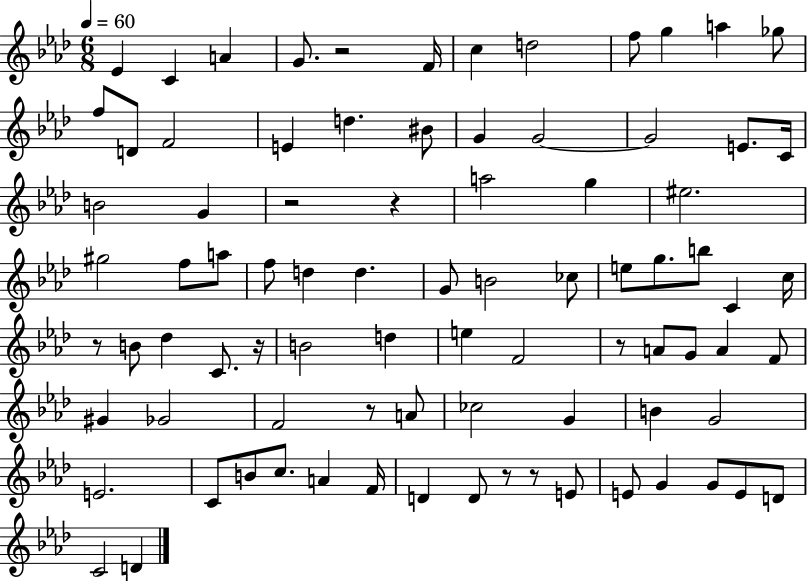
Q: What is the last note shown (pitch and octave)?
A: D4